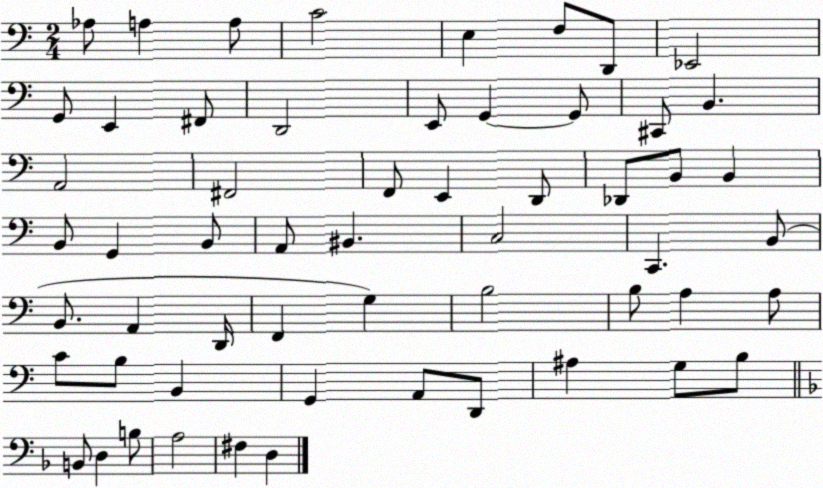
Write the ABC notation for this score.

X:1
T:
M:2/4
L:1/8
K:C clef=bass
_A, =A,2 =A, | C4 | E,2 F, D,, | _E,,4 |
G,, E,,2 ^F,, | D,,4 | E,, G,,2- G,, | ^C,, B,,3 |
A,,4 | ^F,,4 | F,, E,,2 D,, | _D,, B,, B,,2 |
B,, G,,2 B,, | A,, ^B,,3 | C,4 | C,,3 (B,, |
B,,3/2 A,,2 D,,/2 | F,,2 G,2) | B,4 | B, A,2 A, |
C B, B,,2 | G,,2 A,, D,, | ^A,2 G, B, ||
K:F clef=bass
=B,, D,2 =B, | A,4 | ^F,2 D,2 |]